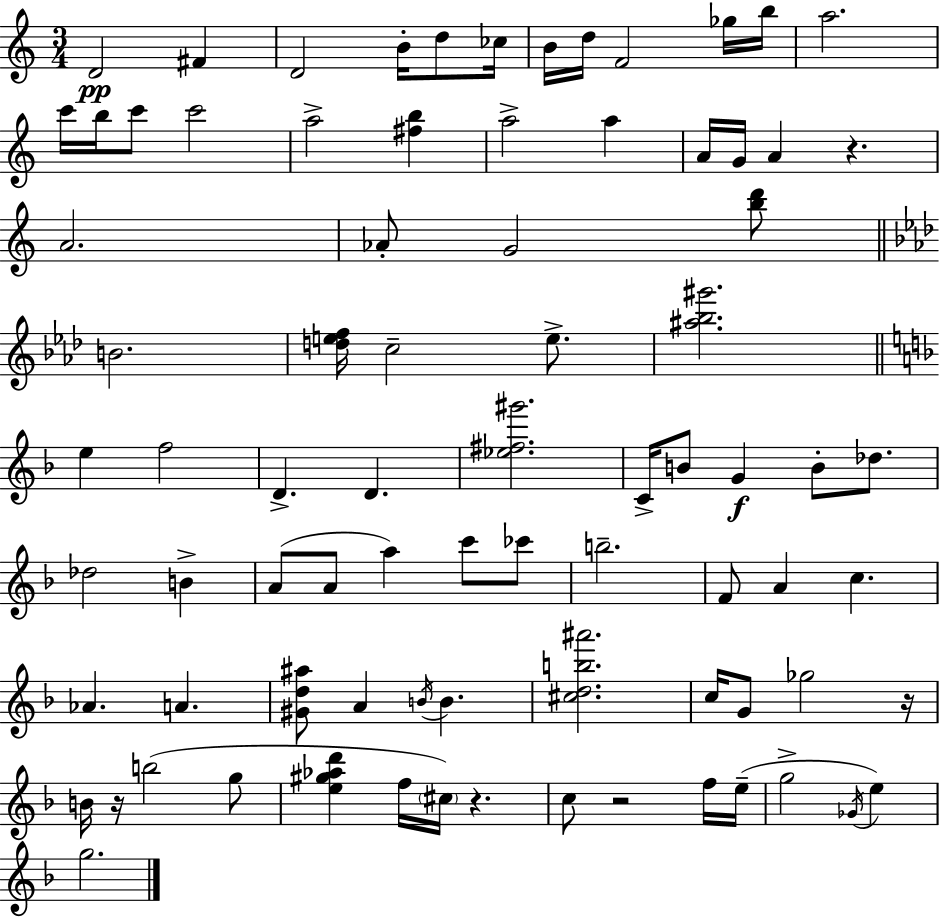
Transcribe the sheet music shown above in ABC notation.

X:1
T:
M:3/4
L:1/8
K:C
!pp!D4 ^F2 | D4 .B/2 d _c/2 | B/2 d/2 F4 _g/2 b/2 | a6 |
c'/2 b/2 c' c'4 | !accent!a4 [^fb]2 | !accent!a4 a2 | A/2 G/2 A2 z3 |
A6 | ._A G4 [bd'] ||
K:Ab
=B6 | [=d=ef]/2 !tenuto!c4 !accent!=e3/2 | [^ab^g']6 ||
K:Dm
e2 f4 | !accent!D3 D3 | [_e^f^g']6 | !accent!C/2 =B !f!G2 .=B _d3/2 |
_d4 !accent!=B2 | (A A a2) c' _c' | !tenuto!=b6 | F A2 c3 |
_A3 =A3 | [^Gd^a] =A2 {/=B/2} =B3 | [^cd=b^a']6 | c/2 G _g4 z/2 |
=B/2 z/2 (=b4 g | [e^g_ad']2 f/2 ^c/2) z3 | c z4 f/2 (!tenuto!e/2 | !accent!g4 {/_G/2} e2) |
g6 |]